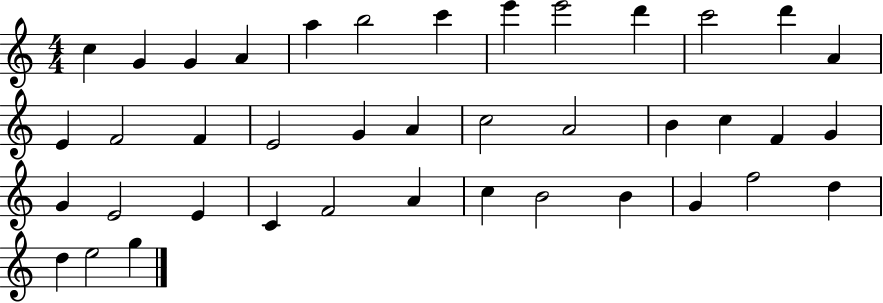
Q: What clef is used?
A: treble